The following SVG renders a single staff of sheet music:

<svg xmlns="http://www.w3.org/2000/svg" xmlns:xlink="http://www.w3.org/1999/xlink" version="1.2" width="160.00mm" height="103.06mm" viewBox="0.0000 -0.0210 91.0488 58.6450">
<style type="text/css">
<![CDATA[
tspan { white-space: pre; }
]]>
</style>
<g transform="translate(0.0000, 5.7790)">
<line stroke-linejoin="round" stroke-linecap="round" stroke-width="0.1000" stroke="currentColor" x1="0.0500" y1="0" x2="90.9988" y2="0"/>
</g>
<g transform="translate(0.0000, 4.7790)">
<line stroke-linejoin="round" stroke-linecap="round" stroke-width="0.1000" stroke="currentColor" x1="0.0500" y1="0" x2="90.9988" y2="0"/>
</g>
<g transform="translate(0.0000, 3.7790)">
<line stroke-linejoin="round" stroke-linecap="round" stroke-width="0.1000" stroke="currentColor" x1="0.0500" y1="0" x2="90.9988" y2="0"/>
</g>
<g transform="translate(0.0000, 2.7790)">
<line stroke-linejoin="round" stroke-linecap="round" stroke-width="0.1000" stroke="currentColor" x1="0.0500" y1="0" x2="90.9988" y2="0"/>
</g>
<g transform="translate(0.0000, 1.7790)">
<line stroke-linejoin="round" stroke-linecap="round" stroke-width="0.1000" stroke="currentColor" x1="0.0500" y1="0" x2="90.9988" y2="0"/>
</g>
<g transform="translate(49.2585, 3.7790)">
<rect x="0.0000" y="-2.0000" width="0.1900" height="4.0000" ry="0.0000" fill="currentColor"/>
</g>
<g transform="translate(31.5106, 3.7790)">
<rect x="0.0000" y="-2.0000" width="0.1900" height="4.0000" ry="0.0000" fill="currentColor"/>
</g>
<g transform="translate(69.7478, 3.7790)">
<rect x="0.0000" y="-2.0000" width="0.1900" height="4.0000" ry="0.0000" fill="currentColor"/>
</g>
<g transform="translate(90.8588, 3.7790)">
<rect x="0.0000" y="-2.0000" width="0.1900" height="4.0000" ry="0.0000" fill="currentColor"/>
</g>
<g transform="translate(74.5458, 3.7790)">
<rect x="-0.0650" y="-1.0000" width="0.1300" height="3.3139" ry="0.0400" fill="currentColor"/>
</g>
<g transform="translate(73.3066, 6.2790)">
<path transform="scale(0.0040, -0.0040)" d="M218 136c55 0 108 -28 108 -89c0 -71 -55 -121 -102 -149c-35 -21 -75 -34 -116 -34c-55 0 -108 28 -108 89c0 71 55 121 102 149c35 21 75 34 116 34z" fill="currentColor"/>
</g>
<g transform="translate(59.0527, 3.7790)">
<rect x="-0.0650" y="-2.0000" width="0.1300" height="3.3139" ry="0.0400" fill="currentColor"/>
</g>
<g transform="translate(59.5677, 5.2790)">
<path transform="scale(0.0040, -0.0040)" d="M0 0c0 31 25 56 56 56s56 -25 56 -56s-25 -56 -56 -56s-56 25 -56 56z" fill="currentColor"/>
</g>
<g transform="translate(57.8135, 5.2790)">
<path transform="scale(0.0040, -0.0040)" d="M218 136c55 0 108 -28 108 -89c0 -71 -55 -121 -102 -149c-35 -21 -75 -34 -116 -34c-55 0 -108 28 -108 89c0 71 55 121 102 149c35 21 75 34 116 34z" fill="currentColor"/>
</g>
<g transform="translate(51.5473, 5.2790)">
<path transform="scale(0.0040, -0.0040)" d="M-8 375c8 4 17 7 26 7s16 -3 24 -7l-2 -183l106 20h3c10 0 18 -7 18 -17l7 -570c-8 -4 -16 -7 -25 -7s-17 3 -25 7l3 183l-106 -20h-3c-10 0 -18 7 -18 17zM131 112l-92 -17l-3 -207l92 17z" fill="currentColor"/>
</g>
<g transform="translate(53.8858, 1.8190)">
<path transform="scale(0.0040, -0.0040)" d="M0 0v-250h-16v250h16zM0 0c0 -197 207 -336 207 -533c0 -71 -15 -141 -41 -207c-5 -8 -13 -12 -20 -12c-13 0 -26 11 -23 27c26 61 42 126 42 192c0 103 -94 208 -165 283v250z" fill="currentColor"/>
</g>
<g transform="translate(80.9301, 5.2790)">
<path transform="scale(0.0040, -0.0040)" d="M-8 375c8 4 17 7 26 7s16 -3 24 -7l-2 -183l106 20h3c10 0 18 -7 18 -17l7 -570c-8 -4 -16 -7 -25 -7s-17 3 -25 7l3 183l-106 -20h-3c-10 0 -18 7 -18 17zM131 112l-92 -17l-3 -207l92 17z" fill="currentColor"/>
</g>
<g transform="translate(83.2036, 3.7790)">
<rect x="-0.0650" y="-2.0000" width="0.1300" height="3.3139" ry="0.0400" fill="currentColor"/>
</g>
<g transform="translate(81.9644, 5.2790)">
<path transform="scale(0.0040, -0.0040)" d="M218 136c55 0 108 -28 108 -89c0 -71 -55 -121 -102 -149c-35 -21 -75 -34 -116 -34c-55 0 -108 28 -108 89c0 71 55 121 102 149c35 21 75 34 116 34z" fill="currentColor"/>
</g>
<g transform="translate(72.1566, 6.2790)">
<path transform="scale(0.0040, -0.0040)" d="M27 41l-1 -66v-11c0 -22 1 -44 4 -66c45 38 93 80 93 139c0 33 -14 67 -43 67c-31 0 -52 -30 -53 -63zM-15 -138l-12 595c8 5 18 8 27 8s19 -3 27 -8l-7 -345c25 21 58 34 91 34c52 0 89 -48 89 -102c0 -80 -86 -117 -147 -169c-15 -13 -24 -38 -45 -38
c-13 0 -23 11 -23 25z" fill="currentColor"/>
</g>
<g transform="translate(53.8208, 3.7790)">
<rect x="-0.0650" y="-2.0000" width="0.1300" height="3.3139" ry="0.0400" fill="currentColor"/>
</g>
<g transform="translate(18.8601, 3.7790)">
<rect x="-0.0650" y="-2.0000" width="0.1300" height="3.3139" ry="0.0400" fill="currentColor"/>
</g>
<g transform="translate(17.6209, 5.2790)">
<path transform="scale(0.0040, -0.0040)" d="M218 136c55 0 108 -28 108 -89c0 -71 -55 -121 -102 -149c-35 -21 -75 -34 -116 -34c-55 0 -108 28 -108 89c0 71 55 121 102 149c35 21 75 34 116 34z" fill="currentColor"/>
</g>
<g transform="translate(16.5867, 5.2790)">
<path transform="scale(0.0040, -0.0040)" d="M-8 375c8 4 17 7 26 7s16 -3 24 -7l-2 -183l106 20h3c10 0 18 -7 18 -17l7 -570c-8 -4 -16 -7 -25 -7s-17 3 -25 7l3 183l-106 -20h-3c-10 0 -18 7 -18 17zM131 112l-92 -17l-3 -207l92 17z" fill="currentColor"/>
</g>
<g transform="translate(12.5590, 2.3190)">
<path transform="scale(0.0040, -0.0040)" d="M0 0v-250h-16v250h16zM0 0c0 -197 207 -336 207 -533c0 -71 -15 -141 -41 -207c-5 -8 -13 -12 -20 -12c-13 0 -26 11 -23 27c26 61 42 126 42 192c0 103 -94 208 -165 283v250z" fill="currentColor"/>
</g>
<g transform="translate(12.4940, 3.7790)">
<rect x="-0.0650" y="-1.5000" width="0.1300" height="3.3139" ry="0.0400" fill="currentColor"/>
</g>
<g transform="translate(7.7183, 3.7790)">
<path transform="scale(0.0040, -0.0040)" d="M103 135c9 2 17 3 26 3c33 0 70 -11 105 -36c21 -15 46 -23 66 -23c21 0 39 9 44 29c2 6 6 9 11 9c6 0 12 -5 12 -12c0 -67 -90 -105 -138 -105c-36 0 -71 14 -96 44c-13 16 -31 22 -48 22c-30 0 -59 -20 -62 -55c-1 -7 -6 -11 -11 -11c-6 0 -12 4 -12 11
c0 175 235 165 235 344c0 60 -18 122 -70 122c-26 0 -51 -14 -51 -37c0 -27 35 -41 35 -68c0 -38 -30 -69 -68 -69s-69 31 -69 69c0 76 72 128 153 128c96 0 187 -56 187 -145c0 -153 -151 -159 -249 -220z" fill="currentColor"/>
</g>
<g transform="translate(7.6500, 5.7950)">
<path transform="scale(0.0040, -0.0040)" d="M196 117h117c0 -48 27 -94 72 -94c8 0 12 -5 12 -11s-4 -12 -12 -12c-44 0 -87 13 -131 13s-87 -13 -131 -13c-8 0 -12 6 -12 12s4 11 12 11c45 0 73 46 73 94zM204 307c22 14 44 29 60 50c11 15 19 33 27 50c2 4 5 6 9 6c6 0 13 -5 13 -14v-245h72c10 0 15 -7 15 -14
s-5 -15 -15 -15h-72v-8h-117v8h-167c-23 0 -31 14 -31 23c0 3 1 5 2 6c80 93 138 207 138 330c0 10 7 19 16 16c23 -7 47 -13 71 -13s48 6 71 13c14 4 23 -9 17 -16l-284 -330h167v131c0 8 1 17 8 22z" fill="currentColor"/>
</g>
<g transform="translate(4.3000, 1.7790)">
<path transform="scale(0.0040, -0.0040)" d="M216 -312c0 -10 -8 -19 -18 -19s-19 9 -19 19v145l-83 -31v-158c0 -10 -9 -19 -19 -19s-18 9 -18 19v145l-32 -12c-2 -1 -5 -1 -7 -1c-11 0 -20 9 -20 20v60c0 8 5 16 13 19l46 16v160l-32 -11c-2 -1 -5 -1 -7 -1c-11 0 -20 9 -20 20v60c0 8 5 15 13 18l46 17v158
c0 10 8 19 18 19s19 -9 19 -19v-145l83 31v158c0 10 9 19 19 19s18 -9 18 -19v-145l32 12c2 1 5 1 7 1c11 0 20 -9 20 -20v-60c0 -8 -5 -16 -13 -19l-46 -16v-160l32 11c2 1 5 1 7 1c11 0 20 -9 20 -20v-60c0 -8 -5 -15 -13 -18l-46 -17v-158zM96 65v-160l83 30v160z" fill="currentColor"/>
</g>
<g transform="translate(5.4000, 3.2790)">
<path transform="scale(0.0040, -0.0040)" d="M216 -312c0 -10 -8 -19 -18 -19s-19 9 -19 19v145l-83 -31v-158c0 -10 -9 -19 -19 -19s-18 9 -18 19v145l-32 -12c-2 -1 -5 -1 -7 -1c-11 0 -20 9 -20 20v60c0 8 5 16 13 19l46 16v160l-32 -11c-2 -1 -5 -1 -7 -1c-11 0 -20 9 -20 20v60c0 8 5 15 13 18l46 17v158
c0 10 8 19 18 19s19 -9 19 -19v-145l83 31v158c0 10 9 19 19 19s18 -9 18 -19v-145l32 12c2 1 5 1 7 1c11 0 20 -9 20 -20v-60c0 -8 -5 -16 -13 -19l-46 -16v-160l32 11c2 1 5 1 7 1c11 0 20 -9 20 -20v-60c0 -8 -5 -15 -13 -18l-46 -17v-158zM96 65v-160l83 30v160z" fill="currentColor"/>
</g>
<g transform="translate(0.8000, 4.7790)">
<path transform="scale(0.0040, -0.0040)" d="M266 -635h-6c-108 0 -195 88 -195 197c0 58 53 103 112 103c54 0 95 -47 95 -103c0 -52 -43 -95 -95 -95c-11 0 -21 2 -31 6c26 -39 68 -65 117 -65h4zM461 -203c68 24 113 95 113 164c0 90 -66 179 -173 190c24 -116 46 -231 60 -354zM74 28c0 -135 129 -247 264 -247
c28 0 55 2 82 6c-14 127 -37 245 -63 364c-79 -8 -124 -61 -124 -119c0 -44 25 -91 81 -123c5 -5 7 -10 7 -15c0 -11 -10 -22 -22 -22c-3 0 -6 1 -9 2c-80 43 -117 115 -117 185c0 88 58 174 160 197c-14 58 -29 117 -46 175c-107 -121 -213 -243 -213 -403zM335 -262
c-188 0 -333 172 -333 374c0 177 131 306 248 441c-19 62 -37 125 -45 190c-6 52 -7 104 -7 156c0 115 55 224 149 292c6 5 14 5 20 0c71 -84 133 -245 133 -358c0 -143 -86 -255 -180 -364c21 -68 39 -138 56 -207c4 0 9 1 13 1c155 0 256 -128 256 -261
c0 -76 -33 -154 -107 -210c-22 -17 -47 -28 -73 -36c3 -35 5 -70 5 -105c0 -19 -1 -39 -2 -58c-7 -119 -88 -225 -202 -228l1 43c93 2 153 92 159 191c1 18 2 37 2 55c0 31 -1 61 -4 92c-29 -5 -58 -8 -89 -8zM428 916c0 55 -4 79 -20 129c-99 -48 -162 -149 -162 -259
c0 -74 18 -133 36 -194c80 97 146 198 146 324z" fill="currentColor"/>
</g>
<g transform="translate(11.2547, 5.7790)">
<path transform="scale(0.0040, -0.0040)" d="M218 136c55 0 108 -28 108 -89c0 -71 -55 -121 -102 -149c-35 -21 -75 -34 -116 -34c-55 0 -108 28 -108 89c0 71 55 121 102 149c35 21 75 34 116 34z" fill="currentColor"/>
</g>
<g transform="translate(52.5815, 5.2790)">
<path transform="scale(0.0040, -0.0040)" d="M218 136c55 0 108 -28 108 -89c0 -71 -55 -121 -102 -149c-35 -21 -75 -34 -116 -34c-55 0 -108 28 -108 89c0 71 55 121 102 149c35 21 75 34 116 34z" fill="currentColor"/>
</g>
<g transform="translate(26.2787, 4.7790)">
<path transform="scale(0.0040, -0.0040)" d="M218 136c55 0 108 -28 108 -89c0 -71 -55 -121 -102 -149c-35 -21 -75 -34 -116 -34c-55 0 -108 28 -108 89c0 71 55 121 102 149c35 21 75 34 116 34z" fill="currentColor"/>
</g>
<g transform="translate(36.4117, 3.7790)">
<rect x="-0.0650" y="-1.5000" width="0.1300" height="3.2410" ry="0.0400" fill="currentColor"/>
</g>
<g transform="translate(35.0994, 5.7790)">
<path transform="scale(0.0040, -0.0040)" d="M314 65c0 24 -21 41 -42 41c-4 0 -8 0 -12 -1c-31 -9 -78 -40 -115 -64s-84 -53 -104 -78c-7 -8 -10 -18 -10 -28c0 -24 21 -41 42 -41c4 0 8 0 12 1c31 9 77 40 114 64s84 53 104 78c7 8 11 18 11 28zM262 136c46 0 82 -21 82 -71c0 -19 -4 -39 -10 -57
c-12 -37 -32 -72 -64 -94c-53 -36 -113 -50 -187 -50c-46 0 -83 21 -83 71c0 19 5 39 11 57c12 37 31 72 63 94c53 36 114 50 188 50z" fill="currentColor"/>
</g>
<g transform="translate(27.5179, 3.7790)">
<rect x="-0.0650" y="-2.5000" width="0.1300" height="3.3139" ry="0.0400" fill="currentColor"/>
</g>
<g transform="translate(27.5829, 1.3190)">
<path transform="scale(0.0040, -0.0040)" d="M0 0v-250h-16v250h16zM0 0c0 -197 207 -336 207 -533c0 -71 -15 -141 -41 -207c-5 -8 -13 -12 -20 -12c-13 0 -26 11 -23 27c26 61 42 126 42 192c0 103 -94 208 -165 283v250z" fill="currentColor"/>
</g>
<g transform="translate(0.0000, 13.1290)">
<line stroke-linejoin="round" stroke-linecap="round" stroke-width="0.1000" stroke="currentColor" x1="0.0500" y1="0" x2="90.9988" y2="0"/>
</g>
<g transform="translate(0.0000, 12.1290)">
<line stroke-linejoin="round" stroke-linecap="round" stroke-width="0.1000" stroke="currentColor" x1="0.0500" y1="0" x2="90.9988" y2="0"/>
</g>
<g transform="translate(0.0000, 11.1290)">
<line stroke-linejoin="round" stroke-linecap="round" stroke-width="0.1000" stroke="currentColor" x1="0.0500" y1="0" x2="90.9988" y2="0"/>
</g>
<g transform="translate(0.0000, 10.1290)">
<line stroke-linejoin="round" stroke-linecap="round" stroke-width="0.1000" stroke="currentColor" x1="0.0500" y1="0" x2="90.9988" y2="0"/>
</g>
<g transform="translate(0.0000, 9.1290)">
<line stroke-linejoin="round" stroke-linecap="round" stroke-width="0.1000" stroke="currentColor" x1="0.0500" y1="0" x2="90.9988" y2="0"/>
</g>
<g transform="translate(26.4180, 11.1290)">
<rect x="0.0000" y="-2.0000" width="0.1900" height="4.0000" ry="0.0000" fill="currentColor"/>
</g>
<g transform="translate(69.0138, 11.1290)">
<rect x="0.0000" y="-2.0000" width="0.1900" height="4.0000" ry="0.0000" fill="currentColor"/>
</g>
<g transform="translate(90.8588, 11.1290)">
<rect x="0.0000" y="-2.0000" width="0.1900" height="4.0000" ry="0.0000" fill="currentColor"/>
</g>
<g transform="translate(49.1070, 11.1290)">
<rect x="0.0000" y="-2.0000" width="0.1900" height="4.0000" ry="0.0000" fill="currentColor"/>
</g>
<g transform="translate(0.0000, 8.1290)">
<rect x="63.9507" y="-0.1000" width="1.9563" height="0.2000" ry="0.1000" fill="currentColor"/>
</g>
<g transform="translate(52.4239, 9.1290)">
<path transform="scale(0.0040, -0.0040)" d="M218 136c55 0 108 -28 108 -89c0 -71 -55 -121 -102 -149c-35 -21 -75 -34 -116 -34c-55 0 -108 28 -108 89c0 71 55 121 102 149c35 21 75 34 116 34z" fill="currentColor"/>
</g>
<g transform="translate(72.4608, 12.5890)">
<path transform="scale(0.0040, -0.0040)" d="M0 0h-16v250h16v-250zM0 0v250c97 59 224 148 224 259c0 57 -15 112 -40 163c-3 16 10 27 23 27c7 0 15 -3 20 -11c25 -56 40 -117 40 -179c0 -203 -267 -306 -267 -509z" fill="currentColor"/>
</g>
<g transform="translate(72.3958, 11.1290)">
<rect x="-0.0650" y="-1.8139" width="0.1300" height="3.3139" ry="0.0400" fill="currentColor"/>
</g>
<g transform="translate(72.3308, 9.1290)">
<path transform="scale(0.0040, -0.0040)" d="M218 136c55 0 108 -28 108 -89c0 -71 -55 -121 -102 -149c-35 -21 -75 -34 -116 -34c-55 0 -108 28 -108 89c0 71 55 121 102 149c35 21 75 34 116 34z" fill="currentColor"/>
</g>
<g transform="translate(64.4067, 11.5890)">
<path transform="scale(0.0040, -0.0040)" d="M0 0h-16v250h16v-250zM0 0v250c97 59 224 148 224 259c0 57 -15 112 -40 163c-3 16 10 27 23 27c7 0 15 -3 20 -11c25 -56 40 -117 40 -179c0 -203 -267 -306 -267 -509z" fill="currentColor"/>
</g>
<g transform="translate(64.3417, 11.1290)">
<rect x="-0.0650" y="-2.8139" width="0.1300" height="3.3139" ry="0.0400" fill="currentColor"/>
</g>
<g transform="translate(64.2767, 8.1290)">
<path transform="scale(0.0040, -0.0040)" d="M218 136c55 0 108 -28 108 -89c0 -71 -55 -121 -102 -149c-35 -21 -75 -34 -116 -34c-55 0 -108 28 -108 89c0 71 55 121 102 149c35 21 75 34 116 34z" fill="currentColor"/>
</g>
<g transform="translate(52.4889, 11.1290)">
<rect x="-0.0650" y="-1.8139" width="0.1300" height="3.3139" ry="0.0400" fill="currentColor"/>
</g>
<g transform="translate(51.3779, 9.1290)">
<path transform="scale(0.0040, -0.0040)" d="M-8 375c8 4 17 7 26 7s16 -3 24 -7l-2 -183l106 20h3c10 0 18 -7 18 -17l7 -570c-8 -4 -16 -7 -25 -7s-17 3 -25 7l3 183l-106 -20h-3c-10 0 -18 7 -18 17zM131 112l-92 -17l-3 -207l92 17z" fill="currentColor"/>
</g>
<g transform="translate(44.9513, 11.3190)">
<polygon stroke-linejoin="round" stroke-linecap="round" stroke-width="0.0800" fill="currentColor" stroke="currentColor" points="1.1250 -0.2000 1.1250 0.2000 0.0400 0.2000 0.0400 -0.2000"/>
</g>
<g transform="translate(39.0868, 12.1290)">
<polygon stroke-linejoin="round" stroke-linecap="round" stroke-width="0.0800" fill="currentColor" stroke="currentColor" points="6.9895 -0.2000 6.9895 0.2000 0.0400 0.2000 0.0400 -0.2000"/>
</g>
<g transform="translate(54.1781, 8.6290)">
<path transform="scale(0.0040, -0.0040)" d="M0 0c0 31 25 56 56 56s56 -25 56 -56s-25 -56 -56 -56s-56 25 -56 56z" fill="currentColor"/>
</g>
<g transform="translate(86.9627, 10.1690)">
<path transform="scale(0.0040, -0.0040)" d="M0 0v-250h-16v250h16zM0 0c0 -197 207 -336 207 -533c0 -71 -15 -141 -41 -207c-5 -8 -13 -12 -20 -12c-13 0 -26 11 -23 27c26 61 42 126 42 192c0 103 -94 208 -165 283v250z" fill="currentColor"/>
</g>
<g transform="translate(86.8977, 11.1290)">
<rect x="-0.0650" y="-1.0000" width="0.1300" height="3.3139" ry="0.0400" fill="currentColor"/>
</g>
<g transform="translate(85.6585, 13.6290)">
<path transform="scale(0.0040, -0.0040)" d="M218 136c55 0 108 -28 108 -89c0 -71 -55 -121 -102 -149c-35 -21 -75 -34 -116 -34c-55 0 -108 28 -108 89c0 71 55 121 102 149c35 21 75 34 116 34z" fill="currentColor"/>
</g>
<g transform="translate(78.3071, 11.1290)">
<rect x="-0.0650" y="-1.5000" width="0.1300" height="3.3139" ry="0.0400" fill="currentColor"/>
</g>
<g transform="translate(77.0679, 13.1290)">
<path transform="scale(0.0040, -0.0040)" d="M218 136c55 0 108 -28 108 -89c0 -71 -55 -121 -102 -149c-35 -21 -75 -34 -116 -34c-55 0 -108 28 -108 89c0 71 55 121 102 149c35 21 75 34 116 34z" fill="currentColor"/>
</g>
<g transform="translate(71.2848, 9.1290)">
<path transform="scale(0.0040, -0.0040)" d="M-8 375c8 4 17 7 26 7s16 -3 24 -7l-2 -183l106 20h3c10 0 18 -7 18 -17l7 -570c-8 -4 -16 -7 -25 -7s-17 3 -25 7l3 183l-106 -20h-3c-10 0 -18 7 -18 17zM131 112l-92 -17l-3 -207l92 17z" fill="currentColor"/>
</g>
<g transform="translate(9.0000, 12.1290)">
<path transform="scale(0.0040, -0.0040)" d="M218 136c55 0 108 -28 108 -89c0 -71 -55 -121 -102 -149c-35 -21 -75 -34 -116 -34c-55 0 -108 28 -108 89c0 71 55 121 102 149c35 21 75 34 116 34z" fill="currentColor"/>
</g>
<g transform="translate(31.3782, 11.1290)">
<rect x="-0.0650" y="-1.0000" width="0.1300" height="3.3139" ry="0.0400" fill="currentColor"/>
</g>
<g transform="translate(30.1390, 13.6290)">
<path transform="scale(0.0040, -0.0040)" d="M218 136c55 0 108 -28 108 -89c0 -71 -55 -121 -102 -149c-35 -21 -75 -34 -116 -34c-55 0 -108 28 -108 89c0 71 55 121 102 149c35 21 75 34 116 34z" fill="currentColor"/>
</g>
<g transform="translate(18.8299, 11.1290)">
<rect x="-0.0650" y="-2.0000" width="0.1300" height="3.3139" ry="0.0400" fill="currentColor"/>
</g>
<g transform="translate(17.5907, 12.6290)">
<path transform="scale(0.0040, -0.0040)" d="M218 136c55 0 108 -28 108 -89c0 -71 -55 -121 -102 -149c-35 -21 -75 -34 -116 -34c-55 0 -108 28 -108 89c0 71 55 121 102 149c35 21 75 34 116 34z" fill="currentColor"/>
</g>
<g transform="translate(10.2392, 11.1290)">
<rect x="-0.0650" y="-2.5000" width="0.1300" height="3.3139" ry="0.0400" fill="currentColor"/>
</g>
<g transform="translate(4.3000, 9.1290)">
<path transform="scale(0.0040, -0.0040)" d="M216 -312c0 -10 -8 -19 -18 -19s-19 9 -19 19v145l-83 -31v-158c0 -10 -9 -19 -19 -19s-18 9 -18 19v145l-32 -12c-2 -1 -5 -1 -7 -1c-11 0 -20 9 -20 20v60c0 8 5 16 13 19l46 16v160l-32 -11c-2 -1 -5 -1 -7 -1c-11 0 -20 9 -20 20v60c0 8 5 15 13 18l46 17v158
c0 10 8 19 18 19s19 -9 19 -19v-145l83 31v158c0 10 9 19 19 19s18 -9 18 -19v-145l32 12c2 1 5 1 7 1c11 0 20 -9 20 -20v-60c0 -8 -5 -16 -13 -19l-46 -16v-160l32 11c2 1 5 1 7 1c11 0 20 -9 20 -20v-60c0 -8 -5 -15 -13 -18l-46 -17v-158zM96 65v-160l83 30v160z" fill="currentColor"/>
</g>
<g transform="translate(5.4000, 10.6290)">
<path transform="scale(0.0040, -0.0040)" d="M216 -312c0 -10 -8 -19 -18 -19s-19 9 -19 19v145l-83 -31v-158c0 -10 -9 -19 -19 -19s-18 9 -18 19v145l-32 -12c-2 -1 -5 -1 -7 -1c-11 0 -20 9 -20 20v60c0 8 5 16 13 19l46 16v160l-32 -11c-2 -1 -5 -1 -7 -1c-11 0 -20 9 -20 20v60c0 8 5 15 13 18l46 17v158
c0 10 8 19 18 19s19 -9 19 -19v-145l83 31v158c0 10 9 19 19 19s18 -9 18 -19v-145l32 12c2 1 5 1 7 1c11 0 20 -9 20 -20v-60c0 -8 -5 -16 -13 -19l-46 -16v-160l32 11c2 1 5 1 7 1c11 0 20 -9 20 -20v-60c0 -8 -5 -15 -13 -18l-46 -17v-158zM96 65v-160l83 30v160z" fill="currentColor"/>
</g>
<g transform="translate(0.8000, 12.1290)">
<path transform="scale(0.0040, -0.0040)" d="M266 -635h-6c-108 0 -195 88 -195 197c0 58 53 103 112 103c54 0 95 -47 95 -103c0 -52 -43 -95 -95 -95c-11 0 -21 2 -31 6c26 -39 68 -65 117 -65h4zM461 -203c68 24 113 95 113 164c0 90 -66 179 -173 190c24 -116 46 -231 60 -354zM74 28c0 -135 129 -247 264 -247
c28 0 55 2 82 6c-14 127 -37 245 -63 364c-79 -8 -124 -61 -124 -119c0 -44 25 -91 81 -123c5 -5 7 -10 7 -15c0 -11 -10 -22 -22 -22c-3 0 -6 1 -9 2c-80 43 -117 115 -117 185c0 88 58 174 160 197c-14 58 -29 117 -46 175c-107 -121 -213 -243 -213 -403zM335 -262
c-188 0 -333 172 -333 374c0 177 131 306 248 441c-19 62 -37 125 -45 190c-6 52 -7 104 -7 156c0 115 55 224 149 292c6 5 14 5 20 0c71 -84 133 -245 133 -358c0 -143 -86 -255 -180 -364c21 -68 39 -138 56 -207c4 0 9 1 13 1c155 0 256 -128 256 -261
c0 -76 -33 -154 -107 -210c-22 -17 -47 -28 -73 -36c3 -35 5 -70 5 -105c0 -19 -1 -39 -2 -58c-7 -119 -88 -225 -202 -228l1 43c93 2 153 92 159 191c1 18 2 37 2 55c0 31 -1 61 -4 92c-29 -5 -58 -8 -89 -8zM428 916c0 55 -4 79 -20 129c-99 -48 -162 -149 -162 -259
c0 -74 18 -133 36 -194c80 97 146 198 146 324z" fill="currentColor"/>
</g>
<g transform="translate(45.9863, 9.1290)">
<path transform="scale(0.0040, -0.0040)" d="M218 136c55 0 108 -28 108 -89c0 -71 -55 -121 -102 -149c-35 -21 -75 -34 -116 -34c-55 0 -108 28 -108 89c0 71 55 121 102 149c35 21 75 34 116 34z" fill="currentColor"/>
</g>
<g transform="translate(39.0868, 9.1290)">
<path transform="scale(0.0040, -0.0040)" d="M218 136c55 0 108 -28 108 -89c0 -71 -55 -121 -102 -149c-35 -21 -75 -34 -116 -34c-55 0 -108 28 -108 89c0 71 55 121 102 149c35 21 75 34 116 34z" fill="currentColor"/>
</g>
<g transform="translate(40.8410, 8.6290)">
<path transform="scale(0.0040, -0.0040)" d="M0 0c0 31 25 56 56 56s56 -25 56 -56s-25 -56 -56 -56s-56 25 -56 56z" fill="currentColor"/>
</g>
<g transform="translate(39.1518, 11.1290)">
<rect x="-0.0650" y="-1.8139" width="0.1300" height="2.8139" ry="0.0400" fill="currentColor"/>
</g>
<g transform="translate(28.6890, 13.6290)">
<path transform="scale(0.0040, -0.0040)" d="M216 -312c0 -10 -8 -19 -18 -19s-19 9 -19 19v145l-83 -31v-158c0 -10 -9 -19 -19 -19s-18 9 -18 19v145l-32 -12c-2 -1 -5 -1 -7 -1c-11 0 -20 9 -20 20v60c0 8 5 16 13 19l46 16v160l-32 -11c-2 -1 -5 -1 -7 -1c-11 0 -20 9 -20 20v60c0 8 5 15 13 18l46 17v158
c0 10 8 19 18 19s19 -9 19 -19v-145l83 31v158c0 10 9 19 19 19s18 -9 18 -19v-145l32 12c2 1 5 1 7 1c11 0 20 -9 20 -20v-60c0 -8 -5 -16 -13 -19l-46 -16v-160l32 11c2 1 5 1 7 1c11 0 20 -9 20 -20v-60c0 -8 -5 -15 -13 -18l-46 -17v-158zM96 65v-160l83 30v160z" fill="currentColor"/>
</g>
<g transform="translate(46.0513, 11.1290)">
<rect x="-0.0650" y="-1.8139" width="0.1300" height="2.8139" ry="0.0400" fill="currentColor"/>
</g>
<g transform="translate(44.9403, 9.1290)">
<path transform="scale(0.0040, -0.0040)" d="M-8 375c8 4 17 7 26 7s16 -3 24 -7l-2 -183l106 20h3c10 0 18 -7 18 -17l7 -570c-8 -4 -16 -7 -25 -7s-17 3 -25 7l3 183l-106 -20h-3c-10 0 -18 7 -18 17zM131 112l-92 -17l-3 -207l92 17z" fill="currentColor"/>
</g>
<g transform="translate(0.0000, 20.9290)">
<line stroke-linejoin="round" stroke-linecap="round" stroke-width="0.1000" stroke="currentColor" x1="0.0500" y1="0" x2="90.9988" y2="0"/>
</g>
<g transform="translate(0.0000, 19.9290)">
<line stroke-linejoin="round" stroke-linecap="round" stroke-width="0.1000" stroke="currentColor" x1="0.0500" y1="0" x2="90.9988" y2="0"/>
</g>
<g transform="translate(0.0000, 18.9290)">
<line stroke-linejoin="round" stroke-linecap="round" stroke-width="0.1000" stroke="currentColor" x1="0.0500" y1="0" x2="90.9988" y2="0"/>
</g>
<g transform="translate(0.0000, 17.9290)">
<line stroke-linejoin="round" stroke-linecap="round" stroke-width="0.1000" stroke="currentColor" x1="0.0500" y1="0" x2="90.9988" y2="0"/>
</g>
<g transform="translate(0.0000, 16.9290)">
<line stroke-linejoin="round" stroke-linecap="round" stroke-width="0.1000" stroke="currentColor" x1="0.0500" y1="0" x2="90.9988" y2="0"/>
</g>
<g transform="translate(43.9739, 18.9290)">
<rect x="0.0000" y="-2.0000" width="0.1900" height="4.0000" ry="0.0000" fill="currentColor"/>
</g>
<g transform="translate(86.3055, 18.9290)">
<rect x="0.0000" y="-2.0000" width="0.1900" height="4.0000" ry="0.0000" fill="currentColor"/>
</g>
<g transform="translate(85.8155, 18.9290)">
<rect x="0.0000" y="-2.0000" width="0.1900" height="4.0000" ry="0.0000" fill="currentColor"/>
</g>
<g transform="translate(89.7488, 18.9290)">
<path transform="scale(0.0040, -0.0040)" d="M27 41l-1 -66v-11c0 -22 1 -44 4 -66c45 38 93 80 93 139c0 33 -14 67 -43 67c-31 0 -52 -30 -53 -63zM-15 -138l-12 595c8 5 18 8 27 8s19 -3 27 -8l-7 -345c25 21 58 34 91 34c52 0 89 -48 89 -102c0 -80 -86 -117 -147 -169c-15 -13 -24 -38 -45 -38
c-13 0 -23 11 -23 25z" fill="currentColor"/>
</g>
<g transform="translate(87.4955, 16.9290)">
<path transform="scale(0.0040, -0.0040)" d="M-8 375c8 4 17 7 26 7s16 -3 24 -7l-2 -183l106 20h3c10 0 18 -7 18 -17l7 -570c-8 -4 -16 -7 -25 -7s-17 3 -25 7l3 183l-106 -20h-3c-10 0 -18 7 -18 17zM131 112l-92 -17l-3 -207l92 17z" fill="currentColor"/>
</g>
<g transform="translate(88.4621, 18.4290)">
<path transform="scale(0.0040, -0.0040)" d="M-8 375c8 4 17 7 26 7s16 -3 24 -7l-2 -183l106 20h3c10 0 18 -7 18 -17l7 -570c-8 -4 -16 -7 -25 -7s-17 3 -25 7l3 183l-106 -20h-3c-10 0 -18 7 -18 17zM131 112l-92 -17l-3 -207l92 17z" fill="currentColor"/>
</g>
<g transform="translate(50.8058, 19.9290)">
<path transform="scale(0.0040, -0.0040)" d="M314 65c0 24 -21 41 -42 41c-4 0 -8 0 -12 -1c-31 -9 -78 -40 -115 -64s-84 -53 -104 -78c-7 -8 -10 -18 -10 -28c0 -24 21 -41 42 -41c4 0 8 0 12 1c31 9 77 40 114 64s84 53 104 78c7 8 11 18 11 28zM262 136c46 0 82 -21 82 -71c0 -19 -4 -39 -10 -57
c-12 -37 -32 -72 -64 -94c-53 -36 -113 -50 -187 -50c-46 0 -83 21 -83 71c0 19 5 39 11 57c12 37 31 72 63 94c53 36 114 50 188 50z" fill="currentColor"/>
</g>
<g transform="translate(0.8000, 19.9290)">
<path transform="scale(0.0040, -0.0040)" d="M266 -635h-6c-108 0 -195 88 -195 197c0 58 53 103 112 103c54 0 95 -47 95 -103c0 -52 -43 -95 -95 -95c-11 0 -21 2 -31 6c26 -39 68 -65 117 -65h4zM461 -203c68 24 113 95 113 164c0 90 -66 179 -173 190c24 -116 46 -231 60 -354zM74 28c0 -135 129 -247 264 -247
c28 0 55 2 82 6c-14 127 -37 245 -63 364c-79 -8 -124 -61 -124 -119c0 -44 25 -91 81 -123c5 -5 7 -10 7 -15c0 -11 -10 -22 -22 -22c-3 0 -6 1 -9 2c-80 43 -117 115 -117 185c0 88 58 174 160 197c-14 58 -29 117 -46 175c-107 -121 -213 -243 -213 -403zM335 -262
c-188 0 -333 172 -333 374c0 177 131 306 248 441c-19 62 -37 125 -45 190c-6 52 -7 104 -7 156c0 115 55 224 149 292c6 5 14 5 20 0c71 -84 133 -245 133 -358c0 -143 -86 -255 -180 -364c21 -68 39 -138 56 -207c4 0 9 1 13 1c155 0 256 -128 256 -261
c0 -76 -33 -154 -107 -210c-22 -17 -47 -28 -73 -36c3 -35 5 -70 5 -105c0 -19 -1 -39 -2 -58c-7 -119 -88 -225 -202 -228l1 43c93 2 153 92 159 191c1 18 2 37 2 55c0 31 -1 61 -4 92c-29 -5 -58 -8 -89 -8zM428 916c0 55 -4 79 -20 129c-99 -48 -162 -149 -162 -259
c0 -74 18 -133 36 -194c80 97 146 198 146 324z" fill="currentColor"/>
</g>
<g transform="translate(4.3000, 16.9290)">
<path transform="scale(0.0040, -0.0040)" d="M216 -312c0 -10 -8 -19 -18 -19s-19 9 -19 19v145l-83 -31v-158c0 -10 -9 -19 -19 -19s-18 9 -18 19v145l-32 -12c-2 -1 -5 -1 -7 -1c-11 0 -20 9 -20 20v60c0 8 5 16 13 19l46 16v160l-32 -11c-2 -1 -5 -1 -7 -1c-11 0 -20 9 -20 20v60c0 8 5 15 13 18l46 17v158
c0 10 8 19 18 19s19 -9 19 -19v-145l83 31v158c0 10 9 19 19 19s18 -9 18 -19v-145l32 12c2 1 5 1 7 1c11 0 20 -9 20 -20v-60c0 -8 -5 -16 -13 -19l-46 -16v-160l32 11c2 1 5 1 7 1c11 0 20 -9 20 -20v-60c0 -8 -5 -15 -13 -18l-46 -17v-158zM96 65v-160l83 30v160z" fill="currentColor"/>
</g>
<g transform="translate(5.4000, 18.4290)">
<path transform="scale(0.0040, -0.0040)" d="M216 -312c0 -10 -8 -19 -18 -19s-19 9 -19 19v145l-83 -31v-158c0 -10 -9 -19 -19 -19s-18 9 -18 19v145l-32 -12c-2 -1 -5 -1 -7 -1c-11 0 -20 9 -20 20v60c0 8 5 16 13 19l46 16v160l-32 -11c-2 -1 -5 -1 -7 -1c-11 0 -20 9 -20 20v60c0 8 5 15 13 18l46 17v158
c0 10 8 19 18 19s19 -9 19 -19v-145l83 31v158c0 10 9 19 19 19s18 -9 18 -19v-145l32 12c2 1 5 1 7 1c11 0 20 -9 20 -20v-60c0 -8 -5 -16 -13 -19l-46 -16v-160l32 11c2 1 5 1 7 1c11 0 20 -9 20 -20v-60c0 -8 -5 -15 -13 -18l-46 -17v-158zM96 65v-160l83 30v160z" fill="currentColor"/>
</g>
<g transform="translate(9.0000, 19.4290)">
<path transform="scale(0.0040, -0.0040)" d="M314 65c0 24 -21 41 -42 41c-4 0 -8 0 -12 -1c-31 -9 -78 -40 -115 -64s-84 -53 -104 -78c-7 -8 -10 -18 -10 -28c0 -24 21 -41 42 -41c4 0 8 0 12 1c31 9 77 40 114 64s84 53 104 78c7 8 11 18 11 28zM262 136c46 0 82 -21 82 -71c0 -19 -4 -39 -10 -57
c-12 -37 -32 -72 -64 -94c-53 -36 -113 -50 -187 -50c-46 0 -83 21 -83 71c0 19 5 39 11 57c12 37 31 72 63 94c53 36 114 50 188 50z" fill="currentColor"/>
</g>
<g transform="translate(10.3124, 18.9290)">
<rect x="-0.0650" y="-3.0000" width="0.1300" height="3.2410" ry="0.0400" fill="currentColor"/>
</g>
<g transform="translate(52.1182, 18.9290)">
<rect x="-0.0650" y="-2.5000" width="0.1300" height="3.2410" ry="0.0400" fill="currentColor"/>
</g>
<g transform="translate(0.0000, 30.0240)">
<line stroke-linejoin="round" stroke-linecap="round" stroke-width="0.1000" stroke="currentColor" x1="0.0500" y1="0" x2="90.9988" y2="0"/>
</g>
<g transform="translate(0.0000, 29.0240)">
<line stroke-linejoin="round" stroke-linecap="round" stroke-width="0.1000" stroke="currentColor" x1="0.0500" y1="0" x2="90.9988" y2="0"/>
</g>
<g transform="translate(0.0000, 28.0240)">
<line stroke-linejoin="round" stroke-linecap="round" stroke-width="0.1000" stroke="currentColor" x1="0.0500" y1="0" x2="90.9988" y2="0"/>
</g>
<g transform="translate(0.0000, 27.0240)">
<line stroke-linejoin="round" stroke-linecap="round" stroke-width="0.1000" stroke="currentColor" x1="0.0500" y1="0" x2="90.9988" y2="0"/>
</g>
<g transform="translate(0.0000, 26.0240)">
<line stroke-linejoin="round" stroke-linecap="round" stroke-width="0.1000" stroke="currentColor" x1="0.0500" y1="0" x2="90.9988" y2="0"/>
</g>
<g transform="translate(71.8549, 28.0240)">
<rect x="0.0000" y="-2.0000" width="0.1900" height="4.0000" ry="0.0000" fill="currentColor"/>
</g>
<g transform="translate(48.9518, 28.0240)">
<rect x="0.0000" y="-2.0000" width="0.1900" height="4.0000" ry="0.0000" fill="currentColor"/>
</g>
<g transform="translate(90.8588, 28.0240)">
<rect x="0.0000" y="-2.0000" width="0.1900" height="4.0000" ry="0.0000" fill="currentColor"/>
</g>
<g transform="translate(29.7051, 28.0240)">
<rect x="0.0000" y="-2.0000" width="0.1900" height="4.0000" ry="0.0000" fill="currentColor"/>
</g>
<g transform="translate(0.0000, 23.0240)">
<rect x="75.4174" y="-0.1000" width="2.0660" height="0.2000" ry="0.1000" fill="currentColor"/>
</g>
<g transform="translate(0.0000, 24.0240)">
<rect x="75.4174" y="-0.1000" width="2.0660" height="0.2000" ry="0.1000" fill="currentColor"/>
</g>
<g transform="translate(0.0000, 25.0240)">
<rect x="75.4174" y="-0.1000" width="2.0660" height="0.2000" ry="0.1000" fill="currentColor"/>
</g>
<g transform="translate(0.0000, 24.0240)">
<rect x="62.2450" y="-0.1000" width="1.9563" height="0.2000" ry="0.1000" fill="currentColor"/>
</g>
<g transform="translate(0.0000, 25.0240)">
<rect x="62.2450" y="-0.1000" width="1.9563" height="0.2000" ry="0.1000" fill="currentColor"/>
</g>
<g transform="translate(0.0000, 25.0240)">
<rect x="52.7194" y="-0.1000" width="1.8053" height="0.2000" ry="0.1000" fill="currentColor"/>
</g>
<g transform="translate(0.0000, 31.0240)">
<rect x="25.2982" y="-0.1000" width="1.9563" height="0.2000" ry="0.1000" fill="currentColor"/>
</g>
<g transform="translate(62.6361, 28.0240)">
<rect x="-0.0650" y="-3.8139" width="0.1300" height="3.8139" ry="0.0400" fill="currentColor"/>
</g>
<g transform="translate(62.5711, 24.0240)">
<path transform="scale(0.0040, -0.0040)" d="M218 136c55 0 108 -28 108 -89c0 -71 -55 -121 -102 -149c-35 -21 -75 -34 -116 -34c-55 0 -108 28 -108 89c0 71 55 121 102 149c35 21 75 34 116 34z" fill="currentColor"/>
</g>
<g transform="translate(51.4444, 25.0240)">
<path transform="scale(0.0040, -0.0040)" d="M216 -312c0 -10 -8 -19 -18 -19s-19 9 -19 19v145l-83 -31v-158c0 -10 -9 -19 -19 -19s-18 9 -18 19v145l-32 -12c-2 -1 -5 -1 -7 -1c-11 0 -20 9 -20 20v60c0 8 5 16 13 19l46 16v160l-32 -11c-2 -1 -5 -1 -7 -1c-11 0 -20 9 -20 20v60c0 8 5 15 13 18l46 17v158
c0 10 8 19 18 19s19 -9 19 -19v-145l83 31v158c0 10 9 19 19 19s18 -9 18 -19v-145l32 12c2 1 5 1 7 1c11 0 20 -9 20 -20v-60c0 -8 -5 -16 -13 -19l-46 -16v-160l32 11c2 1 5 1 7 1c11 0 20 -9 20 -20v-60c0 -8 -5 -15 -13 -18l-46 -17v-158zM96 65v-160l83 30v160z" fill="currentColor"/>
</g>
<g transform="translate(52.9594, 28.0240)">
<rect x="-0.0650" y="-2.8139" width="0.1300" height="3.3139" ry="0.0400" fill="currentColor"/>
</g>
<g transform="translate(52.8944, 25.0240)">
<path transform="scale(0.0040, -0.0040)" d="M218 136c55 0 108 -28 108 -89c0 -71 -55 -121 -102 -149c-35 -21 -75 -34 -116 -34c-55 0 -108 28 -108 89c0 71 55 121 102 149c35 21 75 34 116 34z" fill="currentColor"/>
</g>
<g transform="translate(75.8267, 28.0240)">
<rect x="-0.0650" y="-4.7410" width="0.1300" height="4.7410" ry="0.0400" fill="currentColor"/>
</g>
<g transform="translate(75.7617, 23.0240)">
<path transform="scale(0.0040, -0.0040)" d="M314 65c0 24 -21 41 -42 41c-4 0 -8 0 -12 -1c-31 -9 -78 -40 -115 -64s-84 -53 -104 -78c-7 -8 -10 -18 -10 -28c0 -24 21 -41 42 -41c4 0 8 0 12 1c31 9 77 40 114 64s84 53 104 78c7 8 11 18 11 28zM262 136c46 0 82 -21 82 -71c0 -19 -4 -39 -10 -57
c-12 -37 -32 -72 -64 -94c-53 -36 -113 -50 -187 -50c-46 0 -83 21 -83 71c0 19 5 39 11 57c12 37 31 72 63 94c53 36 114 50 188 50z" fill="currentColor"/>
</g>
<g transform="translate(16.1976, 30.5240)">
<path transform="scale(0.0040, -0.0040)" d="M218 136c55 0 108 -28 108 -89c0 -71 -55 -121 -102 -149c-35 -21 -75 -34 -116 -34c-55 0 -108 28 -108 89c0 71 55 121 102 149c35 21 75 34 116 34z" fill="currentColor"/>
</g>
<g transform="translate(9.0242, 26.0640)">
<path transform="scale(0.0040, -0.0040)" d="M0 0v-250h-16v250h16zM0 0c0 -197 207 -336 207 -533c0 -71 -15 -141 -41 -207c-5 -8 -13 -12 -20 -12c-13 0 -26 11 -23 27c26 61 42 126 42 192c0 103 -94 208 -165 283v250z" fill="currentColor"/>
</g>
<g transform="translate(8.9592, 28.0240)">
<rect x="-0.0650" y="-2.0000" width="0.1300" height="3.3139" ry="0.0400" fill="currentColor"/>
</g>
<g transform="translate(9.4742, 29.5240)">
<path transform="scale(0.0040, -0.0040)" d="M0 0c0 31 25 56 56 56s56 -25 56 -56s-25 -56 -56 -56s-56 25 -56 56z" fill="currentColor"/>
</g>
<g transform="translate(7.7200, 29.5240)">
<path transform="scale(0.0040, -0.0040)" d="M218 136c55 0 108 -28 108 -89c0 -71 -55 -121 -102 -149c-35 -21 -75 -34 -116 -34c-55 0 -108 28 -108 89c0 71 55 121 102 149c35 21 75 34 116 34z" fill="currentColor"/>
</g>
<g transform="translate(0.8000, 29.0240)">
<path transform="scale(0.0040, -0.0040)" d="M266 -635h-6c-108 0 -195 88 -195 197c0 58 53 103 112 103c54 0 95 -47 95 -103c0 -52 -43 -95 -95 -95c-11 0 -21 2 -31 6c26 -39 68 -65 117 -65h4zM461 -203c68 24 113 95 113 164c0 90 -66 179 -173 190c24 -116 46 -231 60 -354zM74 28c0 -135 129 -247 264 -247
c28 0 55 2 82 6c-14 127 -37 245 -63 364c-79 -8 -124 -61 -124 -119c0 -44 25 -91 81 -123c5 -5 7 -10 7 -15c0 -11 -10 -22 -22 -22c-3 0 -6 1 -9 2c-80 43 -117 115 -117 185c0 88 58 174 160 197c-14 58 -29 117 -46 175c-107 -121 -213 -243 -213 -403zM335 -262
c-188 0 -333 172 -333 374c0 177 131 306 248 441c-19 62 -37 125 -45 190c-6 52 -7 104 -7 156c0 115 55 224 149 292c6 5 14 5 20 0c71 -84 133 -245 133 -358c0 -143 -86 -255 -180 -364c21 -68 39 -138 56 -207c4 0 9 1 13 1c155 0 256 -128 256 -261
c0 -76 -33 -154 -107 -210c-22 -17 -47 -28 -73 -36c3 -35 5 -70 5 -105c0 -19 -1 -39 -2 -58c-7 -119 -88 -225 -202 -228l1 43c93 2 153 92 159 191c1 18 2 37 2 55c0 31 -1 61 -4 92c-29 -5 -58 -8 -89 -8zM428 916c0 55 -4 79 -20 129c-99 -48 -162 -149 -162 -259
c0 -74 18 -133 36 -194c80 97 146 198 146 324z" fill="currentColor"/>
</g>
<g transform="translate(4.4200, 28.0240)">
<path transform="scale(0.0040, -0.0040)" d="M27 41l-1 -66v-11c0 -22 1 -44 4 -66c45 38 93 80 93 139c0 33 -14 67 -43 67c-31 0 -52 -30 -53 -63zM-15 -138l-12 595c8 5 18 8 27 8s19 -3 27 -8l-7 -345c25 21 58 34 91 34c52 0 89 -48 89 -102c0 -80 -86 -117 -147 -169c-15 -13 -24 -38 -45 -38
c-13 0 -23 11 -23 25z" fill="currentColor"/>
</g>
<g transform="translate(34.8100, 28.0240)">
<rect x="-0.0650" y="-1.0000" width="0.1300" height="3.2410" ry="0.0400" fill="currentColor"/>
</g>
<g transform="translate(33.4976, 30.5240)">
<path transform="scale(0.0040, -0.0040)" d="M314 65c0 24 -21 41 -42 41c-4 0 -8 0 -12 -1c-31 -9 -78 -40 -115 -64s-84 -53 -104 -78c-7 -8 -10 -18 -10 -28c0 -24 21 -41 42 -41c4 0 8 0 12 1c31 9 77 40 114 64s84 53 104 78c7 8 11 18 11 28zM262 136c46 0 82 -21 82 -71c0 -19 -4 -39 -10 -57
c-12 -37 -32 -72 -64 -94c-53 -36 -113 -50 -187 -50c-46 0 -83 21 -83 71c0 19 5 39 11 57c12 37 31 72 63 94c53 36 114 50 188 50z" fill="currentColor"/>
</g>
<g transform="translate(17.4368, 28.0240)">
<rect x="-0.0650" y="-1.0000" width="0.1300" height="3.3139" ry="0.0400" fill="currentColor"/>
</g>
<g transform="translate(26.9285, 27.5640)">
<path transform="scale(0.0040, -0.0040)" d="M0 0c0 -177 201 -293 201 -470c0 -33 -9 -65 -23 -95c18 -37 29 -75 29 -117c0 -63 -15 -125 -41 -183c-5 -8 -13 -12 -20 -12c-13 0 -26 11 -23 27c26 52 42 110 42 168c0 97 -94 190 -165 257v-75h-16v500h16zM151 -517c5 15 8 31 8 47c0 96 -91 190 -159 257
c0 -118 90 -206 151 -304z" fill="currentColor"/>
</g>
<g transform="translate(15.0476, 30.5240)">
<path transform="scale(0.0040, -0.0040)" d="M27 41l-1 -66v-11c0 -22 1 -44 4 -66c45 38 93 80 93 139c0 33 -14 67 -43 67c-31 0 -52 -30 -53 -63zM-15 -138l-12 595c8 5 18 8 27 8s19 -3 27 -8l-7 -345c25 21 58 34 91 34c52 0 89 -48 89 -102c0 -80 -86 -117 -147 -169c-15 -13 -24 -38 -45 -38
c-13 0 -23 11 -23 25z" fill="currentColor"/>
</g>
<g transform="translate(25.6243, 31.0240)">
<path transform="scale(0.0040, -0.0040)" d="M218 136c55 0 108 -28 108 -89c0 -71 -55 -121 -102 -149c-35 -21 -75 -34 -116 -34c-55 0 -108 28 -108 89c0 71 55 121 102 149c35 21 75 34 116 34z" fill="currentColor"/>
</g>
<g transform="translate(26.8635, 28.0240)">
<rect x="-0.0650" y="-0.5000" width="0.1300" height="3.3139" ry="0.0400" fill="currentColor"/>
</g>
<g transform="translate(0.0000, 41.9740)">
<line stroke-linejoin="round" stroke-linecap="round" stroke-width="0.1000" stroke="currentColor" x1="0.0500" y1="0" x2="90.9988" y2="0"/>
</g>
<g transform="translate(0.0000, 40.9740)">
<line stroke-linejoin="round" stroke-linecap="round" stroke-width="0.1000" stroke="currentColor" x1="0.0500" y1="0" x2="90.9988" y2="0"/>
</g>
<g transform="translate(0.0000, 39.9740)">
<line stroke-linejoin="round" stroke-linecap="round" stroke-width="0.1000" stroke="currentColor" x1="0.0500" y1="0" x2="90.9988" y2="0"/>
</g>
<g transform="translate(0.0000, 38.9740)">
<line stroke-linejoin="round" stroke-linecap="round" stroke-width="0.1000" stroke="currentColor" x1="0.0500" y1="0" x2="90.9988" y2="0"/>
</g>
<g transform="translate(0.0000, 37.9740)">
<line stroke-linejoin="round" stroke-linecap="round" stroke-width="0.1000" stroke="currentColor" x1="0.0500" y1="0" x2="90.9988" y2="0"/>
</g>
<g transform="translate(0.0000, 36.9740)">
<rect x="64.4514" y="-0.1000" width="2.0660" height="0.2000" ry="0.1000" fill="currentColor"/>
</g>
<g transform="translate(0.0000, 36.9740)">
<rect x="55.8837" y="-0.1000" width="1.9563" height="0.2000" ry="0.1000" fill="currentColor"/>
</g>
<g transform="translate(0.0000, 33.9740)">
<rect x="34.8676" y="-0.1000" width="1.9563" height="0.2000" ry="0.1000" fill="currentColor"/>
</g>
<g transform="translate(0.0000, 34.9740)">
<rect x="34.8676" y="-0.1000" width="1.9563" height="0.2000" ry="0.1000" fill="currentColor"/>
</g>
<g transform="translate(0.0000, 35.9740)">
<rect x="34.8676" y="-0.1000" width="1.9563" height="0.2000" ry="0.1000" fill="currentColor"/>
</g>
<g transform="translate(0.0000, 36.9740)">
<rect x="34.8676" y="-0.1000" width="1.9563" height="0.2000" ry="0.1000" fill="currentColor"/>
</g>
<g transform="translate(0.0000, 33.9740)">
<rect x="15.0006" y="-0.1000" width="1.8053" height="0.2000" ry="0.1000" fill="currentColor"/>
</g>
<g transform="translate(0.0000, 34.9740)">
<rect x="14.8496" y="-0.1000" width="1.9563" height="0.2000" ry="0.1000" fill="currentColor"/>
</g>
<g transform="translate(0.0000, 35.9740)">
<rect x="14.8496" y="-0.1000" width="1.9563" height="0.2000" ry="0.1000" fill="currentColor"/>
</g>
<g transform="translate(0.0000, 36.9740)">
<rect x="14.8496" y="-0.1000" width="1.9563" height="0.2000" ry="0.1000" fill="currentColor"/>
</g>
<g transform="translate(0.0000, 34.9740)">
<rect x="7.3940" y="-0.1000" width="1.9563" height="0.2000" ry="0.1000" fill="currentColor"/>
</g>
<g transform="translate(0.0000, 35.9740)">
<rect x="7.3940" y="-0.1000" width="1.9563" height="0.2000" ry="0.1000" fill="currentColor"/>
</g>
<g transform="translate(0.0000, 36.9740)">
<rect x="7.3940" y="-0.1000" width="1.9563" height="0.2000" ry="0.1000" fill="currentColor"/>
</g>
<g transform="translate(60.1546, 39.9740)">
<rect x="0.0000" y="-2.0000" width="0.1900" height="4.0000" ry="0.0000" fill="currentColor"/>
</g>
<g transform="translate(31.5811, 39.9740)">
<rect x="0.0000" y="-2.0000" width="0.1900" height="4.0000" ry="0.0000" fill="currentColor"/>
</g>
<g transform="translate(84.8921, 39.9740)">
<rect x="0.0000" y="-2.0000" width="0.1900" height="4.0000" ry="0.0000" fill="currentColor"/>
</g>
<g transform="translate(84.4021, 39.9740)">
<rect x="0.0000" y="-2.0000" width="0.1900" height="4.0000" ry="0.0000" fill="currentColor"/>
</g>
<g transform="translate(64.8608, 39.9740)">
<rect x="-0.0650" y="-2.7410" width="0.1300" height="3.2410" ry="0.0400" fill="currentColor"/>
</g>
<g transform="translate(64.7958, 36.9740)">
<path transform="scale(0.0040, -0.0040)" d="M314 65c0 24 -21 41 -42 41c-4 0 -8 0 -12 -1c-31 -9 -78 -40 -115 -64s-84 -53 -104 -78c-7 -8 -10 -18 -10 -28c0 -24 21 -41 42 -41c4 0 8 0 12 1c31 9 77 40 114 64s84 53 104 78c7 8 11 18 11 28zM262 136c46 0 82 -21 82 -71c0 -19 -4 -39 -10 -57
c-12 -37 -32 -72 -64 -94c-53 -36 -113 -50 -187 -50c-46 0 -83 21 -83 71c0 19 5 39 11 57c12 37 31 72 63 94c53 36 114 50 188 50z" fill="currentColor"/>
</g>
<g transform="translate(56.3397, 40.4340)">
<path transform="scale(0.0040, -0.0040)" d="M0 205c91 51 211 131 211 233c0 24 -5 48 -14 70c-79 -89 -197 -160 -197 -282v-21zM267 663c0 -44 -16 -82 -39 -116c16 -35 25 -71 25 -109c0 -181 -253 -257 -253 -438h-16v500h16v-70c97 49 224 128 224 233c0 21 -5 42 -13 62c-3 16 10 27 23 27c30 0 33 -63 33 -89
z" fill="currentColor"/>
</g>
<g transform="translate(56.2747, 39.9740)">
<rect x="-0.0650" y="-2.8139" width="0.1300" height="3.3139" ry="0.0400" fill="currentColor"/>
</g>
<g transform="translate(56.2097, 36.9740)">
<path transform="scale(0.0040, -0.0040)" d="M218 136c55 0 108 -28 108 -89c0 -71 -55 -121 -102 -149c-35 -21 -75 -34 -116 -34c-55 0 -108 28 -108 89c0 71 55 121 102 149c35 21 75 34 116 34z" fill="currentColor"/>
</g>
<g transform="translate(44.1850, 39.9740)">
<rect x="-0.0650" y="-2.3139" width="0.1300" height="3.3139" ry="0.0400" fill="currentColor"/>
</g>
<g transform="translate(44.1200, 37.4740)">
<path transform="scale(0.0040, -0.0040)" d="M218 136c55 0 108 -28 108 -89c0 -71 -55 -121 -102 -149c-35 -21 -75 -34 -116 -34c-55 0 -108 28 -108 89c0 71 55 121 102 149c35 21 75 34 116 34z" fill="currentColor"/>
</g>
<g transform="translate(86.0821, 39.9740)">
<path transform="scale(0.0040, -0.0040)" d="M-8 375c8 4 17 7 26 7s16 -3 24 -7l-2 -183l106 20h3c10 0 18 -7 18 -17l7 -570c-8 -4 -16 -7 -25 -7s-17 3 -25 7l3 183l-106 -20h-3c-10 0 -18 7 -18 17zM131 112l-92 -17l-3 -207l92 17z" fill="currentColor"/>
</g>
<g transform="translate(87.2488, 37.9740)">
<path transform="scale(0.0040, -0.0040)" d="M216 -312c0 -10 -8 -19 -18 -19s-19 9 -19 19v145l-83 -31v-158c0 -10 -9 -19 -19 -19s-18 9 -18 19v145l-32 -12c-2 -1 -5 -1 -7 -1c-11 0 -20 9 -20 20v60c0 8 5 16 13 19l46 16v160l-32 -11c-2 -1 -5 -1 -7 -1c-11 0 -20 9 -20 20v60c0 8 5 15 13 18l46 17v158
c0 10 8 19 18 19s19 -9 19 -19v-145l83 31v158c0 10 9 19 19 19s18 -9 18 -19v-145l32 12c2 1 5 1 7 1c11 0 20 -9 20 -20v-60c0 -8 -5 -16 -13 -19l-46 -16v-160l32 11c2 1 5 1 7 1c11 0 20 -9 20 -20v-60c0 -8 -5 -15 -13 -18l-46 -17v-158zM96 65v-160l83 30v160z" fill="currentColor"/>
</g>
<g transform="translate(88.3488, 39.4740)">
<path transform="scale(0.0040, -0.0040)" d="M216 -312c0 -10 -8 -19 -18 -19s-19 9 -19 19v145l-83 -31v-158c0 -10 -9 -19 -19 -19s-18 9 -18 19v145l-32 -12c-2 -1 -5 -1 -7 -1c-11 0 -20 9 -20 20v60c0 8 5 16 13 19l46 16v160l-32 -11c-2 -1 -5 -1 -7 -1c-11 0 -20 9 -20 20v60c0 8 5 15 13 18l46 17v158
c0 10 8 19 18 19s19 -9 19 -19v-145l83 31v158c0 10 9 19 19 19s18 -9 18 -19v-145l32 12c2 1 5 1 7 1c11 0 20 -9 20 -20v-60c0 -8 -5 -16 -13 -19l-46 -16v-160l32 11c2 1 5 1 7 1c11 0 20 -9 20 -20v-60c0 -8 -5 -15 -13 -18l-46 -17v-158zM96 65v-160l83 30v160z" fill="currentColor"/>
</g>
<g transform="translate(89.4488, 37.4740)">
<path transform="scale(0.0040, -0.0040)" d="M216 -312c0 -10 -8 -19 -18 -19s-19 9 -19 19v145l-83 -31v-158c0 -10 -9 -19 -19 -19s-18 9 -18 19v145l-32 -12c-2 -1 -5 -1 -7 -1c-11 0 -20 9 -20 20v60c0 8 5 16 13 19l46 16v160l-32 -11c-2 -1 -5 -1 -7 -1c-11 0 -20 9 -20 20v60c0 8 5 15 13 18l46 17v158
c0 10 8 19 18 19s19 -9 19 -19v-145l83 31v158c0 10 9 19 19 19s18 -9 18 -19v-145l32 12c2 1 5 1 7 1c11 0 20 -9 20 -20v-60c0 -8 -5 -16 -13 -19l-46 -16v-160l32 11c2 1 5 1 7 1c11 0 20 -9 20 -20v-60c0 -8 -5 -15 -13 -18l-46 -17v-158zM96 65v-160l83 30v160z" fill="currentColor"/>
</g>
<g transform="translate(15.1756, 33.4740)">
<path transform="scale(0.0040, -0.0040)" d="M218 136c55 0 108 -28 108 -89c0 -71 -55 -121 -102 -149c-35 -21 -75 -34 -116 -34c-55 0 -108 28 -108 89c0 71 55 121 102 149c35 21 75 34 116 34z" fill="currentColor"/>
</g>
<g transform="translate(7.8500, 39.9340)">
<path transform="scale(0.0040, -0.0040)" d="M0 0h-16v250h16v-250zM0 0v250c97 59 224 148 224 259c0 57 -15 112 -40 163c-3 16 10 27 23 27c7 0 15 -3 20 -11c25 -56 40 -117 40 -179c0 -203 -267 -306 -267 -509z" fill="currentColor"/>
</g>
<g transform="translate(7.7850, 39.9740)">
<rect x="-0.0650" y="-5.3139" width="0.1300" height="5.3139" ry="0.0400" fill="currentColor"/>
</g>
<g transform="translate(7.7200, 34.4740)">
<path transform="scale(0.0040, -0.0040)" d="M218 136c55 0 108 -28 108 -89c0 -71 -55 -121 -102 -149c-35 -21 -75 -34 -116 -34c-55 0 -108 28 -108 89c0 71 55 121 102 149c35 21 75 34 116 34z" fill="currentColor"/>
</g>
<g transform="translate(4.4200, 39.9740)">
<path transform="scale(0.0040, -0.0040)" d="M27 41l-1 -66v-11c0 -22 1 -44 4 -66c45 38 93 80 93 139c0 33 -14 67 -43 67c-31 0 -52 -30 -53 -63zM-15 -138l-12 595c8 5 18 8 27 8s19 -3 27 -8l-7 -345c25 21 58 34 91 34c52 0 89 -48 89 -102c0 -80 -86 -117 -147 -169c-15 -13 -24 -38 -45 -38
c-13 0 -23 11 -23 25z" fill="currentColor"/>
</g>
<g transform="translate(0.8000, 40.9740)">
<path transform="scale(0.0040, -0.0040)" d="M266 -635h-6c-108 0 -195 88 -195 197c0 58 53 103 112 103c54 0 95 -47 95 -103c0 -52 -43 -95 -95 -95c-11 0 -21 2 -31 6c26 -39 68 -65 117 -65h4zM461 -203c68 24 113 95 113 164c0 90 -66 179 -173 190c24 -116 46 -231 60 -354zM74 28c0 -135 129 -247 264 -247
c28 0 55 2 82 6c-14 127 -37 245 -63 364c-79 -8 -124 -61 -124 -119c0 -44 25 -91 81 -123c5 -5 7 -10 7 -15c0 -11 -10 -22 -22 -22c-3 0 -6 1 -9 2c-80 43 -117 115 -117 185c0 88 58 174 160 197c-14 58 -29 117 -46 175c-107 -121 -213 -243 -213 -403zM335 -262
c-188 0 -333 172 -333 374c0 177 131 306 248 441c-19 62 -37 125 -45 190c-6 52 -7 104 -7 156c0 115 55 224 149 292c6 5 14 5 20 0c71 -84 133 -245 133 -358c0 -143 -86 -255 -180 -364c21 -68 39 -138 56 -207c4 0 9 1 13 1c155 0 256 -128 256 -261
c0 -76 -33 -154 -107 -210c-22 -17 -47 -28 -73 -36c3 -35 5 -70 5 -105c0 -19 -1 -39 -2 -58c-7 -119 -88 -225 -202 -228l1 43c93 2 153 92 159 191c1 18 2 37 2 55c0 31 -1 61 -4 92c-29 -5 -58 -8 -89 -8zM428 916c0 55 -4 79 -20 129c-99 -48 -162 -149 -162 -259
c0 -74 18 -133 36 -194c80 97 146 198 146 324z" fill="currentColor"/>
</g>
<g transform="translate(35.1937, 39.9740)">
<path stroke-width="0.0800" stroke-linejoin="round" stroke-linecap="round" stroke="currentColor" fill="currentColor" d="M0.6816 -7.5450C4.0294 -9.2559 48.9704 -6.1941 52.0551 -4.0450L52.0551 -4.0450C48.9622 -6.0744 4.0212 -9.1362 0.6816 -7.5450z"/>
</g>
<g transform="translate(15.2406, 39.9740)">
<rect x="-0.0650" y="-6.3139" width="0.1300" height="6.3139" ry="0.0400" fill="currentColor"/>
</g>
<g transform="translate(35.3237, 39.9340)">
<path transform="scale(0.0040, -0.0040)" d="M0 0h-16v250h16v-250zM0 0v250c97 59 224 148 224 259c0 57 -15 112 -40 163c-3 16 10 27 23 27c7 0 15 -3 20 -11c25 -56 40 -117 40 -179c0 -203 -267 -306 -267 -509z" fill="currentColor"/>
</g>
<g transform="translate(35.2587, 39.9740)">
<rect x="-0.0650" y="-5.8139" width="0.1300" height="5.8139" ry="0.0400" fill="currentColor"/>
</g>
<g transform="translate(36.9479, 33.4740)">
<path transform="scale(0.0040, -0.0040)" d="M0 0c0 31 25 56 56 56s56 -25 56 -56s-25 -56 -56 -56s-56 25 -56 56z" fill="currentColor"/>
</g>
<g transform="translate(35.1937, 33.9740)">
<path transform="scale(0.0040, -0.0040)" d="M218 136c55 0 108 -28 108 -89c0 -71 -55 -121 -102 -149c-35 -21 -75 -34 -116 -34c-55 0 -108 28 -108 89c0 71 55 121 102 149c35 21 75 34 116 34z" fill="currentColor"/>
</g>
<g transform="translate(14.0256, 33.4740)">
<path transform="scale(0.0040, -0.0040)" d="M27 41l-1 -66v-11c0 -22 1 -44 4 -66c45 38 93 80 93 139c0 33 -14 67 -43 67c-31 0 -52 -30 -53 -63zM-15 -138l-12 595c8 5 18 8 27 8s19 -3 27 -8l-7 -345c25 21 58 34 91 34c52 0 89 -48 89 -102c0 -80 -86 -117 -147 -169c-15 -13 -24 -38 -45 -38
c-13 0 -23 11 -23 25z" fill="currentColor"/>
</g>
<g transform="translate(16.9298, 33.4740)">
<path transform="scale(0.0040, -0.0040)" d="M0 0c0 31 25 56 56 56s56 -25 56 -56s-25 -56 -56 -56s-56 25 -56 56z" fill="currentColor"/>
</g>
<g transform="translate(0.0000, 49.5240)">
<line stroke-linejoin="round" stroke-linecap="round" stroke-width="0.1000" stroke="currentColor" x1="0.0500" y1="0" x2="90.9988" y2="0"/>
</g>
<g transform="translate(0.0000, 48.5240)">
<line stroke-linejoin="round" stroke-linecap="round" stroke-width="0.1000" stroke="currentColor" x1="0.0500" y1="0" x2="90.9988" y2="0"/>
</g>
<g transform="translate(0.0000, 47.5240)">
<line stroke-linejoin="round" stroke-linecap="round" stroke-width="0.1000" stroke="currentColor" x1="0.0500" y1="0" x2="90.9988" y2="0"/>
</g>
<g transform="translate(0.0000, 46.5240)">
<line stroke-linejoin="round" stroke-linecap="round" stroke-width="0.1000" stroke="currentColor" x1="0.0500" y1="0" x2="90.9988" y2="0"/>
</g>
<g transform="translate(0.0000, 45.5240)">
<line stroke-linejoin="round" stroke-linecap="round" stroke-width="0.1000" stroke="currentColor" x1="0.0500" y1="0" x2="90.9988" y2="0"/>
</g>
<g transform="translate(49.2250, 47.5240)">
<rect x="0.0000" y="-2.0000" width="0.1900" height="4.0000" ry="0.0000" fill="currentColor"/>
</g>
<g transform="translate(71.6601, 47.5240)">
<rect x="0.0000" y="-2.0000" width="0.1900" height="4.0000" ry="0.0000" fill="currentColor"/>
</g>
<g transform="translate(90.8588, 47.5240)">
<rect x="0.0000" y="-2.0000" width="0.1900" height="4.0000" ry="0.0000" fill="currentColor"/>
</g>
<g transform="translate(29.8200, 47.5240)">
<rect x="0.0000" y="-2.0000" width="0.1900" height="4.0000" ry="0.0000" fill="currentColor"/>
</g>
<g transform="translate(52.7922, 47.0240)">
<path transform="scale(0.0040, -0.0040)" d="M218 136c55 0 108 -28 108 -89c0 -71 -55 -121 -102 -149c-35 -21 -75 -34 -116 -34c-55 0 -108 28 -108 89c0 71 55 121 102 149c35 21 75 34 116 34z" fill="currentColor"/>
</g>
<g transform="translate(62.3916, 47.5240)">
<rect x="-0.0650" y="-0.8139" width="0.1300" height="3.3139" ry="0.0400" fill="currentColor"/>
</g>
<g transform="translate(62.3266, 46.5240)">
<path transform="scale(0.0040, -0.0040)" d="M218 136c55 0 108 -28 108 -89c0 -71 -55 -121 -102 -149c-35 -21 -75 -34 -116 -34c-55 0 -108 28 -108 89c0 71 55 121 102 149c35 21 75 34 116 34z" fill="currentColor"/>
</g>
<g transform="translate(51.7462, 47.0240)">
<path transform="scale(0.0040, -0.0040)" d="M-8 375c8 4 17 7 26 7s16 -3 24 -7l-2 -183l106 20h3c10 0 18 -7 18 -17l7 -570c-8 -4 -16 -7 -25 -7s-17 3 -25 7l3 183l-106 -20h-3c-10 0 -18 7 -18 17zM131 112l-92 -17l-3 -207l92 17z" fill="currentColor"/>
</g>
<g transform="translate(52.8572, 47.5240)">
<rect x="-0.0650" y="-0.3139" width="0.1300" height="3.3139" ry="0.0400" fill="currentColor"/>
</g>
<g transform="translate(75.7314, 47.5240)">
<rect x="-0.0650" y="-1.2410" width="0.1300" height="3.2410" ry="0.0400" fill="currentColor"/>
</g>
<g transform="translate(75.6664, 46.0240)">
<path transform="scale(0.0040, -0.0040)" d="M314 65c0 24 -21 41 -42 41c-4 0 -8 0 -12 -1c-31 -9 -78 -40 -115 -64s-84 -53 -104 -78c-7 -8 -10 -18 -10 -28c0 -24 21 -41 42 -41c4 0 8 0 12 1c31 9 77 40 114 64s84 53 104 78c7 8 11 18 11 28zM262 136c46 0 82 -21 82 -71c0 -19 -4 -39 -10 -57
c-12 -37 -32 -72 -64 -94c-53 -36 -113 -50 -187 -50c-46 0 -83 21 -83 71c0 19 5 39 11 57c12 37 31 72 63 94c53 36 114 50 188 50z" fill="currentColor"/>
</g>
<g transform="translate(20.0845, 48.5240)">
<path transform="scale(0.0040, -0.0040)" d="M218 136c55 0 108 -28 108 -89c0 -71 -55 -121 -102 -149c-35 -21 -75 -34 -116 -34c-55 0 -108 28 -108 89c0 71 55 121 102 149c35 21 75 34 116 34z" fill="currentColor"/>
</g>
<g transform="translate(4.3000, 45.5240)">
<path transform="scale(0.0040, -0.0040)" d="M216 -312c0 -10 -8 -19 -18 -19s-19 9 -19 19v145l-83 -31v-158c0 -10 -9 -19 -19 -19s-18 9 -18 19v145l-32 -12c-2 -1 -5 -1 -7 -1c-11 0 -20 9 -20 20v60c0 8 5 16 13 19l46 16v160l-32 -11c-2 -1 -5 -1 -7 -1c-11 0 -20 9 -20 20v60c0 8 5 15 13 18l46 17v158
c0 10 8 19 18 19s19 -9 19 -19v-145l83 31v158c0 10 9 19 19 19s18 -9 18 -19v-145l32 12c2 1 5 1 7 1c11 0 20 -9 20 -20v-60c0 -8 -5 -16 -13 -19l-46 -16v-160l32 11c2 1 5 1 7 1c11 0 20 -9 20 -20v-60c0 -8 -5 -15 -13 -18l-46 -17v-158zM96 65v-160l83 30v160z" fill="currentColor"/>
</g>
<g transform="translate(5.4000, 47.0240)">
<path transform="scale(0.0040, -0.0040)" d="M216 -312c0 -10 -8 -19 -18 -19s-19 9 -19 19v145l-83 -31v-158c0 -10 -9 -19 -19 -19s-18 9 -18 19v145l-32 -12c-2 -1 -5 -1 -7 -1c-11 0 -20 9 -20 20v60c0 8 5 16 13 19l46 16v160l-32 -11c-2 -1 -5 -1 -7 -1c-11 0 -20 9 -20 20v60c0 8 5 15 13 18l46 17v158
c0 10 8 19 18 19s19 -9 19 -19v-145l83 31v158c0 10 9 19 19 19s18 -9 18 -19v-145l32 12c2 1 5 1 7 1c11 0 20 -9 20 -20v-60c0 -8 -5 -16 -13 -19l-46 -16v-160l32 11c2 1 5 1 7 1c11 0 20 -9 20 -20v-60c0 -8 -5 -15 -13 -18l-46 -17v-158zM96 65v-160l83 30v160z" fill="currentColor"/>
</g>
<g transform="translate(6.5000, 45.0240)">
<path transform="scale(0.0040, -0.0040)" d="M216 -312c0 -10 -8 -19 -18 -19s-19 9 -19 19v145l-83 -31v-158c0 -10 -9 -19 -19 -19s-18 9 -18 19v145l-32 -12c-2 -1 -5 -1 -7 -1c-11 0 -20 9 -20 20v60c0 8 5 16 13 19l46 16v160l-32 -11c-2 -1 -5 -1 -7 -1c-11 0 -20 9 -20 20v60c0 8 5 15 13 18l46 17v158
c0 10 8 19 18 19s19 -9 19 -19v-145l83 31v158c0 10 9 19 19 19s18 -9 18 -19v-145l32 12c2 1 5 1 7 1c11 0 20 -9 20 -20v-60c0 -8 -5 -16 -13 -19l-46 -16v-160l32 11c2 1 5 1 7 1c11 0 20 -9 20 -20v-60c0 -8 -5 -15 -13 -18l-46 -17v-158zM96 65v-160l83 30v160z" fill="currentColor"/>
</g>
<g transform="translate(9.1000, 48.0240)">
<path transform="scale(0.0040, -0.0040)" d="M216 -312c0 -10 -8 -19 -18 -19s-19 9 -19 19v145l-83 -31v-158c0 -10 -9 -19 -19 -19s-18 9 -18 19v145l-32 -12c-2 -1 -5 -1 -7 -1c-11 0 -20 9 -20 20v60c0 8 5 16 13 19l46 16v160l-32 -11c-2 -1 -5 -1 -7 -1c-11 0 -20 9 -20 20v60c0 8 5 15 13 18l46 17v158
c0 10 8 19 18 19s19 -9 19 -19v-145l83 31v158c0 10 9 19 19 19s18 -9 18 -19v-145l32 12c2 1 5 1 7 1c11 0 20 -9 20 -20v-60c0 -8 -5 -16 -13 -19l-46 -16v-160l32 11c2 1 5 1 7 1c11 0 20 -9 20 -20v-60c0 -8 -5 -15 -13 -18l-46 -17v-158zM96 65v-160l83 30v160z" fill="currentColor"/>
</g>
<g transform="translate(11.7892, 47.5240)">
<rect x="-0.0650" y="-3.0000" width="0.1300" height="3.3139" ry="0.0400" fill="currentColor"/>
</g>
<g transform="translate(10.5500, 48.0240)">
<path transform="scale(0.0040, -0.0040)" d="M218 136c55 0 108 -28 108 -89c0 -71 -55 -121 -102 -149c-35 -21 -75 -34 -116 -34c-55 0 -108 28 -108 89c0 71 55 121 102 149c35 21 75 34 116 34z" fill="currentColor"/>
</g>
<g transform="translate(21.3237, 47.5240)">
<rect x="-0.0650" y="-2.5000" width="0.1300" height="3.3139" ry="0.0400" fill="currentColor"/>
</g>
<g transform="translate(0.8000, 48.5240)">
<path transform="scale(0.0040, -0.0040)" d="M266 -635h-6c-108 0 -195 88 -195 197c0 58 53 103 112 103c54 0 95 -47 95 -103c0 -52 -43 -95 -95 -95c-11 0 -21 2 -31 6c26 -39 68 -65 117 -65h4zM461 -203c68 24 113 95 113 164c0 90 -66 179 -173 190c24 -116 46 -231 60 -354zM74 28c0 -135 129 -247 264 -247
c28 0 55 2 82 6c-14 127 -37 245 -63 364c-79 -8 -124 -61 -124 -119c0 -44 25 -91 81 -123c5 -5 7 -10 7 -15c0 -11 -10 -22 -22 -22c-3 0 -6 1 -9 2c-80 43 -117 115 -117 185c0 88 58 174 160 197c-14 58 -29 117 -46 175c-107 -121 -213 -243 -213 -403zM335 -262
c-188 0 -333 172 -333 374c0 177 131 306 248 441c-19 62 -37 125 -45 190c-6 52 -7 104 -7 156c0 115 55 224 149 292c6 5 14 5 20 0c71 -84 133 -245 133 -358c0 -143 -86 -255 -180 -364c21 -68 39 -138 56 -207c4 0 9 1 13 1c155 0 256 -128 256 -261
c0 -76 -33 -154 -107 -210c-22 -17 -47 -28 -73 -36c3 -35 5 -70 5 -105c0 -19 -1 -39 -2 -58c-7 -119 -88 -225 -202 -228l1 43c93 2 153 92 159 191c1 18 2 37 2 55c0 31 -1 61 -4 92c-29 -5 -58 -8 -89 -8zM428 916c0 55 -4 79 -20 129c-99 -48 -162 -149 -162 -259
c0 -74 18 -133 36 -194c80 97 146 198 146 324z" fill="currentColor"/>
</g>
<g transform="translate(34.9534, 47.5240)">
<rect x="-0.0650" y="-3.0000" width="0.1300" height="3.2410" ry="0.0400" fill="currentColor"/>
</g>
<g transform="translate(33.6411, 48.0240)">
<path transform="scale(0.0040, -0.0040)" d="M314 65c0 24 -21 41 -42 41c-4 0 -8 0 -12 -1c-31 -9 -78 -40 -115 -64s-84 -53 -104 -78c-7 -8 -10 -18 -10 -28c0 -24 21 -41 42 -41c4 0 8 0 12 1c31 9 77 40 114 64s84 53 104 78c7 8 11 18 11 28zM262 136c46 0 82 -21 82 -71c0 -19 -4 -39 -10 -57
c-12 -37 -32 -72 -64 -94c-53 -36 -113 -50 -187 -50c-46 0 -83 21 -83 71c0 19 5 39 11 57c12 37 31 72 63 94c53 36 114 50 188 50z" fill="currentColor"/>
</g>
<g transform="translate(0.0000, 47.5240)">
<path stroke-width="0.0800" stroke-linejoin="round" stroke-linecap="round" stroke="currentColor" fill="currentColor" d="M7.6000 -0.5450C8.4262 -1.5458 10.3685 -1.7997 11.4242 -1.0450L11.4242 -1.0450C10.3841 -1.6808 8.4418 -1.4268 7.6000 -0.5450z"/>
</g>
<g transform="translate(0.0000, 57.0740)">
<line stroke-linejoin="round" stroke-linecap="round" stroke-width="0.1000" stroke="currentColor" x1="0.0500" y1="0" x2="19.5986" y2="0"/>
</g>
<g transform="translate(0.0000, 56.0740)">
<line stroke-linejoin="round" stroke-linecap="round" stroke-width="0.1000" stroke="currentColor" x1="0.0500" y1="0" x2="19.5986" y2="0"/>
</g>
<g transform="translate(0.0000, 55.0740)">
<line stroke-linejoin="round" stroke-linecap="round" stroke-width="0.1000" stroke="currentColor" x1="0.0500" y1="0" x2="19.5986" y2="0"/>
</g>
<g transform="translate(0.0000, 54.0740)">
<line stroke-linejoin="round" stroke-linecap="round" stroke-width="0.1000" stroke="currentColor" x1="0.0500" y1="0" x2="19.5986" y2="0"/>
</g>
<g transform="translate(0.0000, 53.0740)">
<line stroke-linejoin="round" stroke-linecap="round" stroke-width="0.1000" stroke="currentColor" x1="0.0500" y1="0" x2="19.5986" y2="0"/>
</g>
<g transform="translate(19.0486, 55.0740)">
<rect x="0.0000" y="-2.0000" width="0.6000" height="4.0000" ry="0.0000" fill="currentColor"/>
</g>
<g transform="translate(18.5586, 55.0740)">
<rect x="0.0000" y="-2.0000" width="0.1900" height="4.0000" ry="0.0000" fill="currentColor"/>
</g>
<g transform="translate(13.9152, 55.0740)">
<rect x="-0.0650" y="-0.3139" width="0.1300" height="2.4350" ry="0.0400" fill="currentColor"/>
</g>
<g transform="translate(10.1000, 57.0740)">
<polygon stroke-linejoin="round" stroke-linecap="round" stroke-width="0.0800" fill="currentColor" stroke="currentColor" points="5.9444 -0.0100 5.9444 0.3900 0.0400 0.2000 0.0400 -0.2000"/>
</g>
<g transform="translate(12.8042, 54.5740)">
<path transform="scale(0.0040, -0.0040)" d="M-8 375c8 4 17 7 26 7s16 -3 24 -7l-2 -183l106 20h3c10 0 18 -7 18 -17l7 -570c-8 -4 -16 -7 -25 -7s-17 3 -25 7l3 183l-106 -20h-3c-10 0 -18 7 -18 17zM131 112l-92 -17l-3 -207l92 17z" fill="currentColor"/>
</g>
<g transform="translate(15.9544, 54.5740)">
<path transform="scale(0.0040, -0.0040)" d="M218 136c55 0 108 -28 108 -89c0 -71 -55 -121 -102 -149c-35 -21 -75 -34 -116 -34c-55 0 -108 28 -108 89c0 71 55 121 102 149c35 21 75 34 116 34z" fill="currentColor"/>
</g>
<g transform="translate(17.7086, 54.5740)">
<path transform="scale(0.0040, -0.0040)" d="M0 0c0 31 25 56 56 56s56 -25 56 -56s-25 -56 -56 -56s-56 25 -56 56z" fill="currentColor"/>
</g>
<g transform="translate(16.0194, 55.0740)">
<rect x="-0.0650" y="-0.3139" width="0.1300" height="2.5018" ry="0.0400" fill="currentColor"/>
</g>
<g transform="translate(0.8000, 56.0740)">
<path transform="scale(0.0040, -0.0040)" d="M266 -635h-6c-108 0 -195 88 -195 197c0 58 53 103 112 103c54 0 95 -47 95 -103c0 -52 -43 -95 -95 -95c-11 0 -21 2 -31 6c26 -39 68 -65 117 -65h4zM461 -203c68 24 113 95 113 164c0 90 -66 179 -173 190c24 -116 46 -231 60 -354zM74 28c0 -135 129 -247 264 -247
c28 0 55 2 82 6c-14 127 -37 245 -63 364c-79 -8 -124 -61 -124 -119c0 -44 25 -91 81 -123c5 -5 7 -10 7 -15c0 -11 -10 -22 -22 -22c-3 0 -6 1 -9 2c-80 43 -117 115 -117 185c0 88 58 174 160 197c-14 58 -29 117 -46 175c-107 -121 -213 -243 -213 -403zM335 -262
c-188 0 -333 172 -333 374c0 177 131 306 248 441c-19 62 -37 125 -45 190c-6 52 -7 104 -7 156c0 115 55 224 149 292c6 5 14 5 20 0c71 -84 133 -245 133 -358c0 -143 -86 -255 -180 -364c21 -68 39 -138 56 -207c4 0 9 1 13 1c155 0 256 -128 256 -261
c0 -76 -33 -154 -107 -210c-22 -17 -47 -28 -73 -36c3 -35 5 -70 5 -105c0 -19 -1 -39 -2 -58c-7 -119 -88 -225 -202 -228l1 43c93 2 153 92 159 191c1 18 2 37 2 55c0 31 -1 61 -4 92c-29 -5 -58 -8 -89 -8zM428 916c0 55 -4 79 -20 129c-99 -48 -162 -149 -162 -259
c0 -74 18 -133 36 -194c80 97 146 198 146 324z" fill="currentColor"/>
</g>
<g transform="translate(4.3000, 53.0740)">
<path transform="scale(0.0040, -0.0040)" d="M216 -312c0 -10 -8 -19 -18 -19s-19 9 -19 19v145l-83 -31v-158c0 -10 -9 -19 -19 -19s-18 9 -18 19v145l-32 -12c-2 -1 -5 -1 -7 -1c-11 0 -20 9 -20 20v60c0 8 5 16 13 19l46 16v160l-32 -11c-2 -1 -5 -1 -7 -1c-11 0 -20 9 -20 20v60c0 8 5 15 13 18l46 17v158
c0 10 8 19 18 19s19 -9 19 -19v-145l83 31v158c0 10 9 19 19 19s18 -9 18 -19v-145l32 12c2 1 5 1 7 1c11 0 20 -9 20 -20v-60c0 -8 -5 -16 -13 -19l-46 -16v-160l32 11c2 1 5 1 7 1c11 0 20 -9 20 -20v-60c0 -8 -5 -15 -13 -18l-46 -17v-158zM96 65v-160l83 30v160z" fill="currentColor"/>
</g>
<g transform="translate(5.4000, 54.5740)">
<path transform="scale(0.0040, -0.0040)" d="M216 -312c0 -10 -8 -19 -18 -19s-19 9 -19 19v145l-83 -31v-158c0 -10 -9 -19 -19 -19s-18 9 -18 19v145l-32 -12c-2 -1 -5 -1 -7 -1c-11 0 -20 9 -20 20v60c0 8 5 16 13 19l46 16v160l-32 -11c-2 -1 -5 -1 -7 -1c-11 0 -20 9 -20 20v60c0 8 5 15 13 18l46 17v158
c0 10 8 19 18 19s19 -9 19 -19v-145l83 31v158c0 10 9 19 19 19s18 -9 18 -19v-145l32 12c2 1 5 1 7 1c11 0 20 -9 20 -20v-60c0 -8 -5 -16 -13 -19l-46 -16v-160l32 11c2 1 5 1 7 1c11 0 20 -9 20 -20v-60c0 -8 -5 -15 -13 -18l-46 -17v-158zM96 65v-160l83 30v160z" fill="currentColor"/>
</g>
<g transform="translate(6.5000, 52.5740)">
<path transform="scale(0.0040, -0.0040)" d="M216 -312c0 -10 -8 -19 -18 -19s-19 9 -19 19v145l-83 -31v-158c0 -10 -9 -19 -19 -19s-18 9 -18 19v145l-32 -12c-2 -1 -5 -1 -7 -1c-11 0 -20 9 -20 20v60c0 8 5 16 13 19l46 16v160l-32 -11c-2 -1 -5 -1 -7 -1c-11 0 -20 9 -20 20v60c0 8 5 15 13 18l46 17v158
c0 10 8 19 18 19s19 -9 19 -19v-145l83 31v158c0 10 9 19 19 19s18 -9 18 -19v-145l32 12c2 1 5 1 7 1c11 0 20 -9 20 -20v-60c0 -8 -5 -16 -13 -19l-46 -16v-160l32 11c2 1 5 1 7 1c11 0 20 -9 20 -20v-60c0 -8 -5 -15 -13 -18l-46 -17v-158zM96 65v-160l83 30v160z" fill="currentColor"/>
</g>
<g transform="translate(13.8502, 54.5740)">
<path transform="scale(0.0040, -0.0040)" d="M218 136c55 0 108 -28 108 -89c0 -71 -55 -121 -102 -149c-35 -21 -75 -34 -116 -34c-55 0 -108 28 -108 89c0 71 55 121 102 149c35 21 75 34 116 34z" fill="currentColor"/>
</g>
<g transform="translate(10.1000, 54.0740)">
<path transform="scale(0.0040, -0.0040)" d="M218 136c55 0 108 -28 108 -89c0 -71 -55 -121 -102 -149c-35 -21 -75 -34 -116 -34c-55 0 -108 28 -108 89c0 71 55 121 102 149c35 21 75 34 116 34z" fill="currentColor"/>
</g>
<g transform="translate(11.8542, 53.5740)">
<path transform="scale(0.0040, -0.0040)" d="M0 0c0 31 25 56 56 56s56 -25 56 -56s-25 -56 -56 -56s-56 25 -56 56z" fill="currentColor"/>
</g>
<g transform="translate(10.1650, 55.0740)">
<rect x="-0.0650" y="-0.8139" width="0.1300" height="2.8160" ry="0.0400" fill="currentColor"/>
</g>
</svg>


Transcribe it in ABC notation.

X:1
T:
M:2/4
L:1/8
K:D
E =F2 G | E4 | =F =F3 | _D2 =F2 |
G2 F2 | ^D2 f3/2 =f/2 | =f3 a | =f E2 D |
A4 | G4 ||
K:Dm
F3/2 _D2 C/2 | D4 | ^a2 c'2 | e'4 |
f' _a'3 | (g'3/2 g2 a/2 | a4 ||
K:A
^A2) G2 | A4 | =c2 d2 | e4 |
d3/2 =c =c3/2 |]